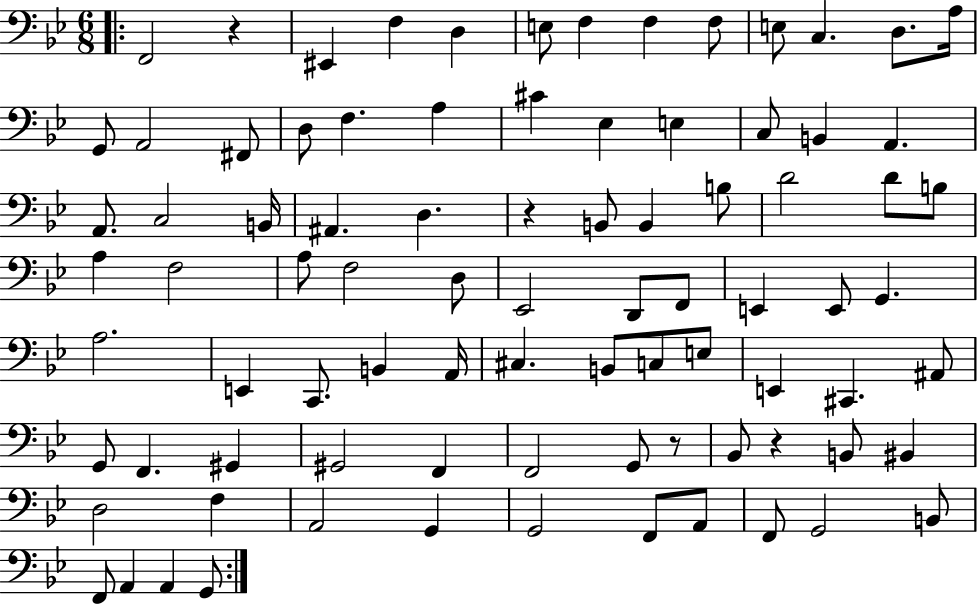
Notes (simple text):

F2/h R/q E#2/q F3/q D3/q E3/e F3/q F3/q F3/e E3/e C3/q. D3/e. A3/s G2/e A2/h F#2/e D3/e F3/q. A3/q C#4/q Eb3/q E3/q C3/e B2/q A2/q. A2/e. C3/h B2/s A#2/q. D3/q. R/q B2/e B2/q B3/e D4/h D4/e B3/e A3/q F3/h A3/e F3/h D3/e Eb2/h D2/e F2/e E2/q E2/e G2/q. A3/h. E2/q C2/e. B2/q A2/s C#3/q. B2/e C3/e E3/e E2/q C#2/q. A#2/e G2/e F2/q. G#2/q G#2/h F2/q F2/h G2/e R/e Bb2/e R/q B2/e B#2/q D3/h F3/q A2/h G2/q G2/h F2/e A2/e F2/e G2/h B2/e F2/e A2/q A2/q G2/e